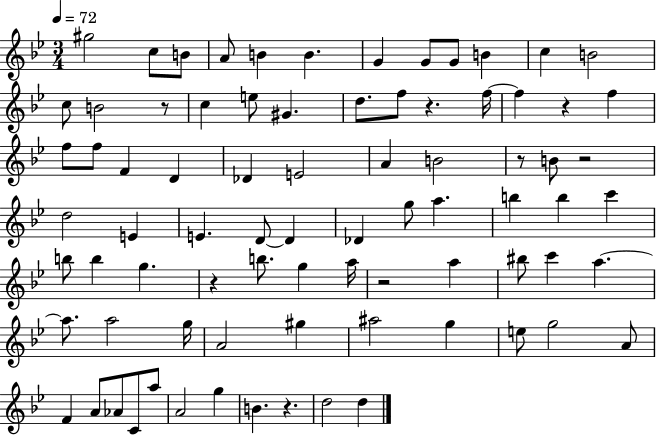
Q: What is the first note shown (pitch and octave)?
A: G#5